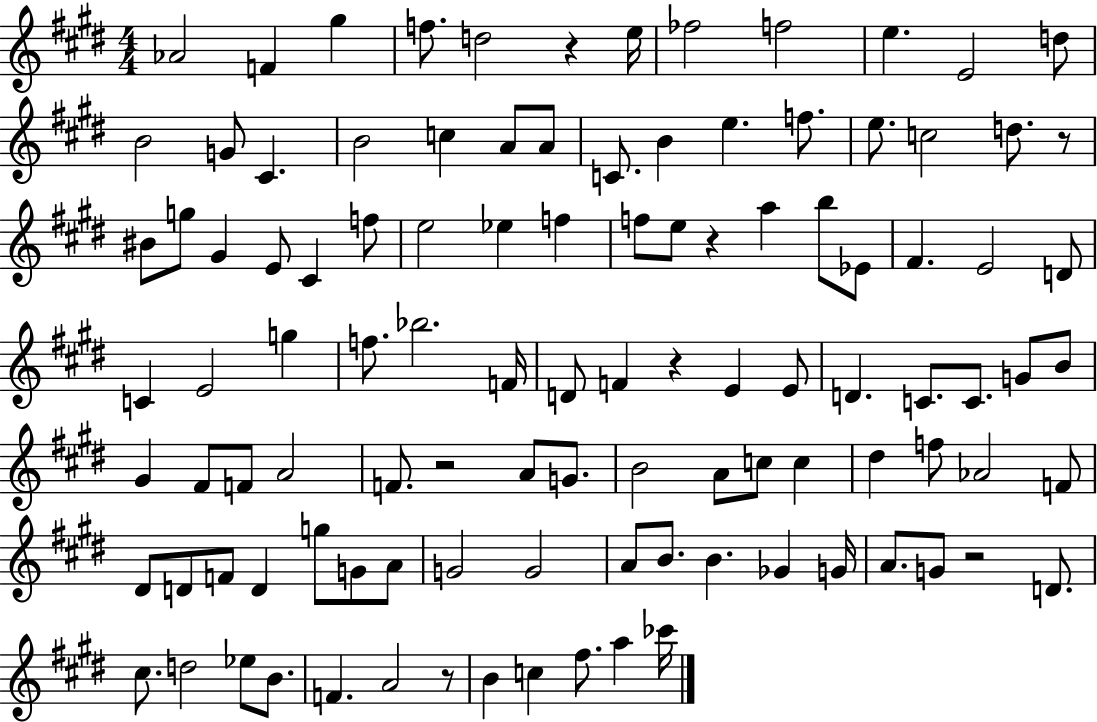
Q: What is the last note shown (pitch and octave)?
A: Cb6